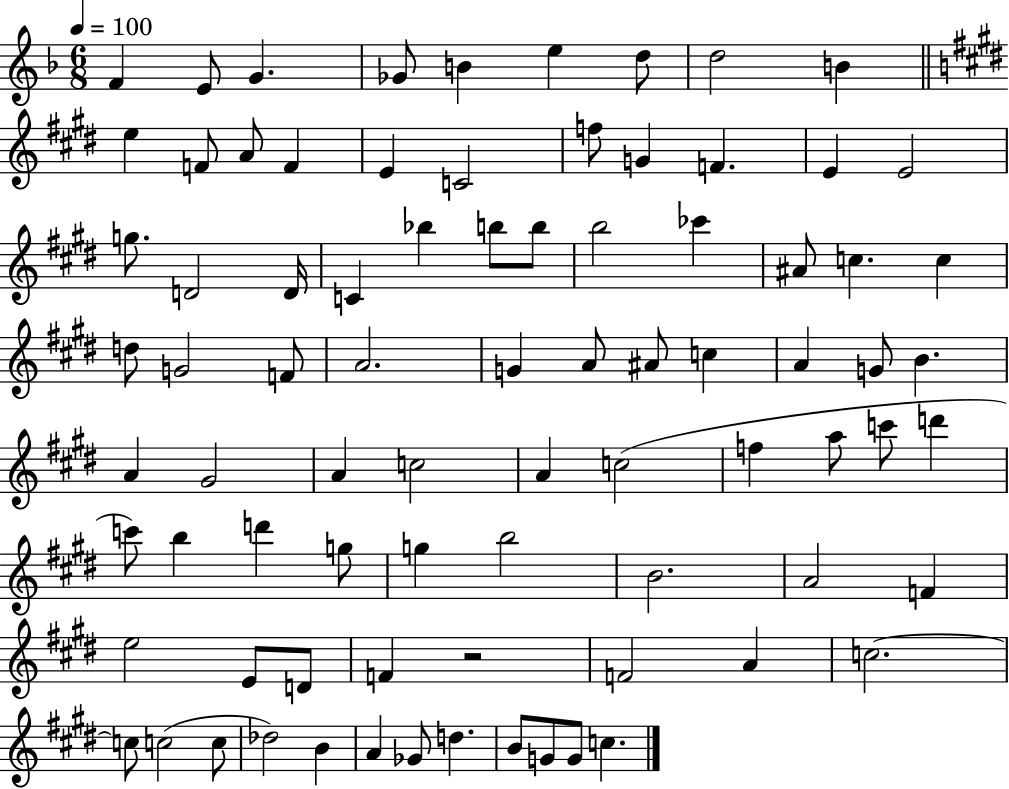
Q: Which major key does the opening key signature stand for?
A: F major